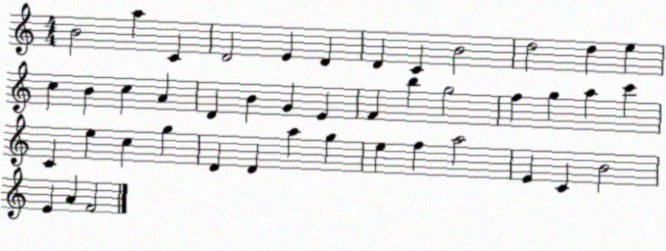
X:1
T:
M:4/4
L:1/8
K:C
B4 a2 C2 | D4 E2 D2 | D2 C2 B4 | d4 d2 e2 |
c2 B2 c2 A2 | D2 B2 G2 E2 | F2 b2 g4 | f2 g2 a2 c'2 |
C2 e2 c2 g2 | D2 D2 a2 g2 | e2 f2 a4 | E2 C2 B4 |
E2 A2 F4 |]